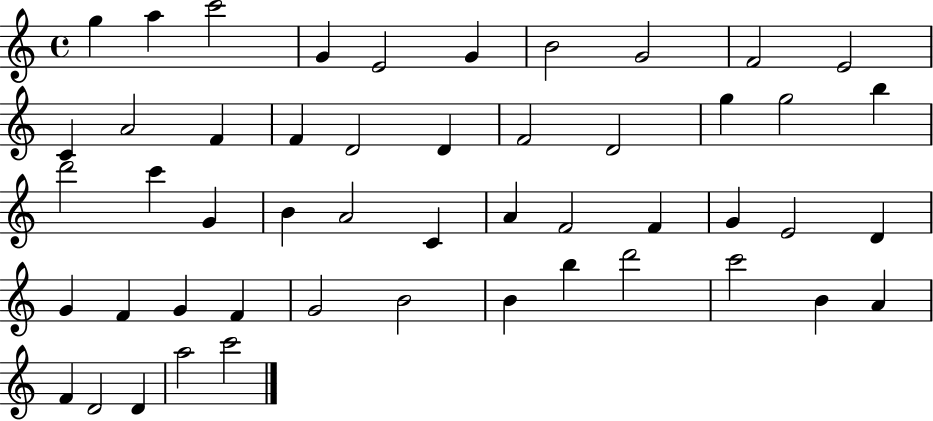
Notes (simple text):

G5/q A5/q C6/h G4/q E4/h G4/q B4/h G4/h F4/h E4/h C4/q A4/h F4/q F4/q D4/h D4/q F4/h D4/h G5/q G5/h B5/q D6/h C6/q G4/q B4/q A4/h C4/q A4/q F4/h F4/q G4/q E4/h D4/q G4/q F4/q G4/q F4/q G4/h B4/h B4/q B5/q D6/h C6/h B4/q A4/q F4/q D4/h D4/q A5/h C6/h